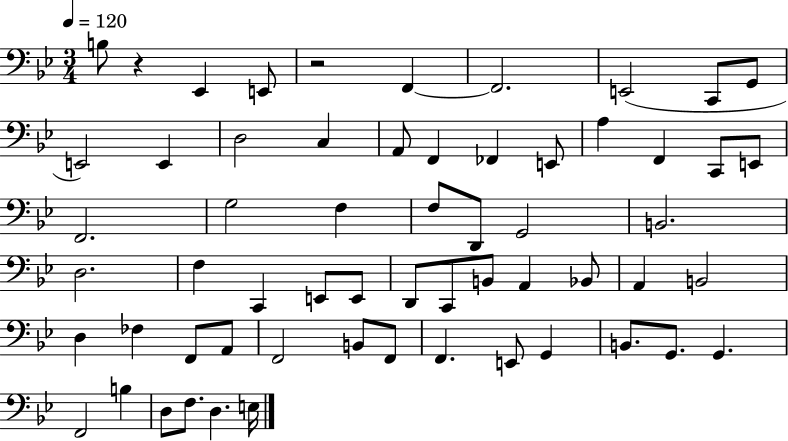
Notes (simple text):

B3/e R/q Eb2/q E2/e R/h F2/q F2/h. E2/h C2/e G2/e E2/h E2/q D3/h C3/q A2/e F2/q Fb2/q E2/e A3/q F2/q C2/e E2/e F2/h. G3/h F3/q F3/e D2/e G2/h B2/h. D3/h. F3/q C2/q E2/e E2/e D2/e C2/e B2/e A2/q Bb2/e A2/q B2/h D3/q Fb3/q F2/e A2/e F2/h B2/e F2/e F2/q. E2/e G2/q B2/e. G2/e. G2/q. F2/h B3/q D3/e F3/e. D3/q. E3/s